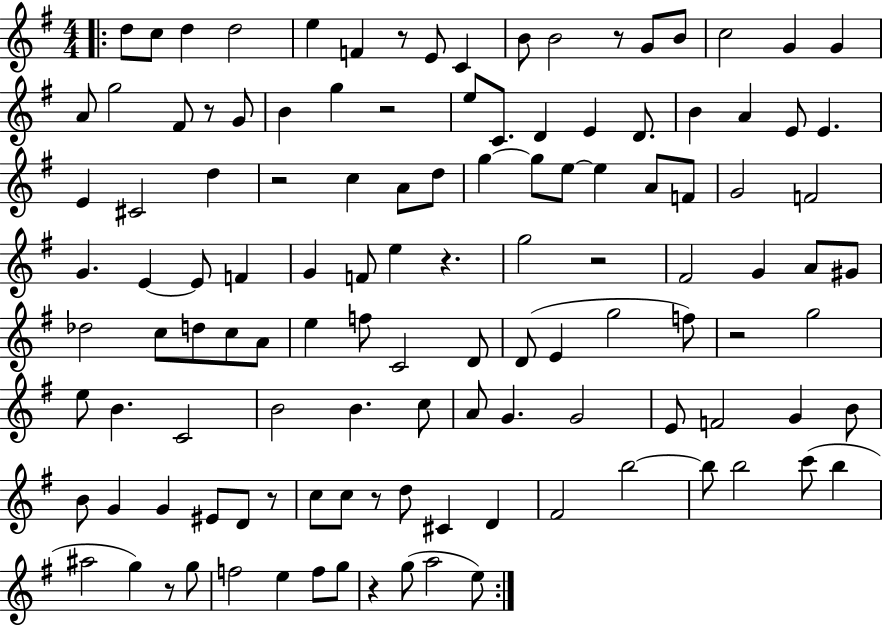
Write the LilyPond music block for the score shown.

{
  \clef treble
  \numericTimeSignature
  \time 4/4
  \key g \major
  \repeat volta 2 { \bar ".|:" d''8 c''8 d''4 d''2 | e''4 f'4 r8 e'8 c'4 | b'8 b'2 r8 g'8 b'8 | c''2 g'4 g'4 | \break a'8 g''2 fis'8 r8 g'8 | b'4 g''4 r2 | e''8 c'8. d'4 e'4 d'8. | b'4 a'4 e'8 e'4. | \break e'4 cis'2 d''4 | r2 c''4 a'8 d''8 | g''4~ g''8 e''8~ e''4 a'8 f'8 | g'2 f'2 | \break g'4. e'4~ e'8 f'4 | g'4 f'8 e''4 r4. | g''2 r2 | fis'2 g'4 a'8 gis'8 | \break des''2 c''8 d''8 c''8 a'8 | e''4 f''8 c'2 d'8 | d'8( e'4 g''2 f''8) | r2 g''2 | \break e''8 b'4. c'2 | b'2 b'4. c''8 | a'8 g'4. g'2 | e'8 f'2 g'4 b'8 | \break b'8 g'4 g'4 eis'8 d'8 r8 | c''8 c''8 r8 d''8 cis'4 d'4 | fis'2 b''2~ | b''8 b''2 c'''8( b''4 | \break ais''2 g''4) r8 g''8 | f''2 e''4 f''8 g''8 | r4 g''8( a''2 e''8) | }
}